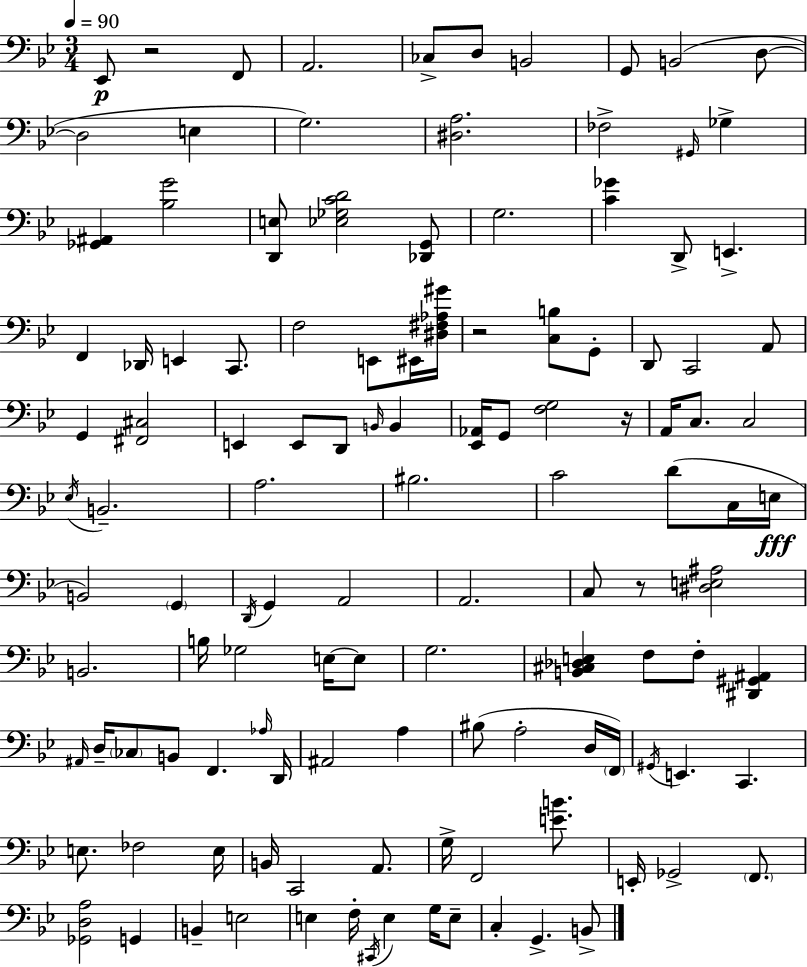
X:1
T:
M:3/4
L:1/8
Q:1/4=90
K:Bb clef=bass
!p!E,, z4 F,, | A,,6 | !accent!_C, D, =B,,4 | G,, (=B,,4 D,- |
D,4 =E,2 | G,6) | [^D,A,]6 | !accent!_F,4 {^G,,/2} !accent!_G,2 |
[_G,,^A,,]2 [B,=G]4 | [D,,=E,] [_E,_G,CD]4 [_D,,=G,,] | G,6 | [C_G]2 !accent!D,, !accent!=E,,3 |
F,,2 _D,,/2 =E,,2 C,,3/2 | F,4 =E,, ^E,,/2 [^D,^F,_A,^G]/2 | z4 [C,=B,] .G,, | D,, C,,4 A,, |
G,,2 [^F,,^C,]4 | =E,,2 =E,, D,, {=B,,/2} =B,,2 | [E,,_A,,]/2 G,, [F,G,]4 z/2 | A,,/2 C,3/2 C,4 |
{/E,/2} !tenuto!=B,,6 | A,6 | ^B,6 | C4 (D C,/2 !fff!=E,/2 |
=B,,4) G,,2 | {/D,,/2} G,,2 A,,4 | A,,6 | C, z [^D,=E,^A,]4 |
=B,,6 | =B,/2 _G,4 =E,/2- =E, | G,6 | [=B,,^C,_D,=E,]2 F, .F, [^D,,^G,,^A,,]2 |
{^A,,/2} !tenuto!D,/2 _C, =B,, F,,3 {_A,/2} D,,/2 | ^A,,4 =A,2 | (^B, .A,4 D,/2 F,,/2) | {/^G,,/2} =E,,3 C,,3 |
=E,3/2 _F,4 =E,/2 | =B,,/2 C,,4 A,,3/2 | !accent!G,/2 F,,4 [=E=B]3/2 | .=E,,/2 !accent!_G,,4 F,,3/2 |
[_G,,D,A,]4 =G,,2 | !tenuto!=B,,2 =E,4 | =E,2 .F,/2 {/^C,,/2} =E,2 G,/2 !tenuto!=E, | .C,2 !accent!G,,3 !accent!=B,, |]